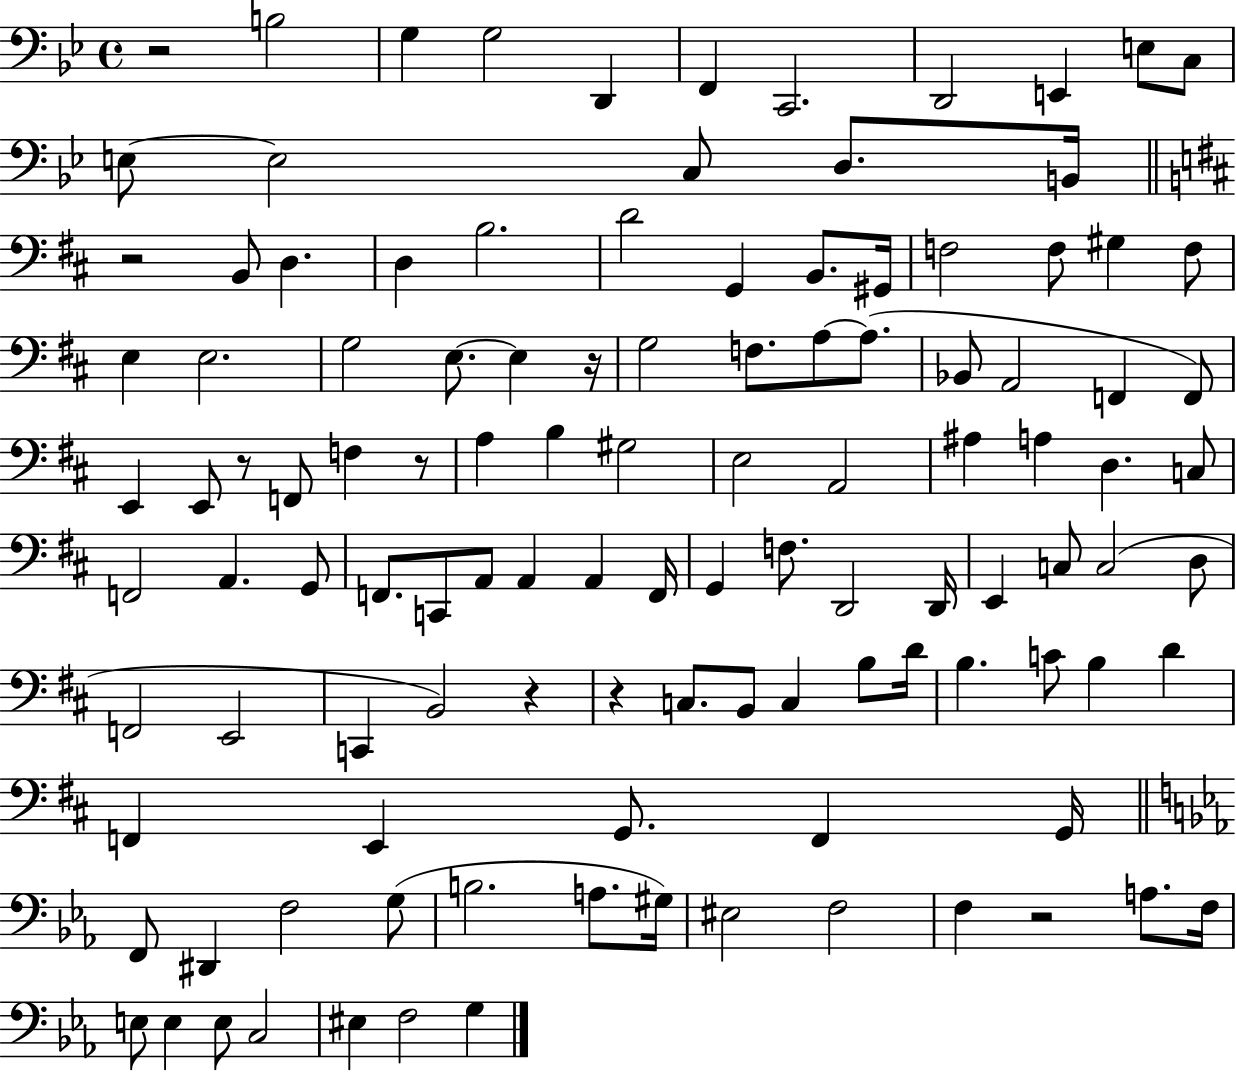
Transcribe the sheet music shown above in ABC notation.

X:1
T:
M:C
L:1/8
K:Bb clef=bass
z4 =B,4 | G,2 G,4 D,,2 | F,,2 C,,6 | D,,4 =E,,2 =E, C, |
=E,- =E,4 C, D,3/2 =B,,/2 ||
K:Bm clef=bass
z4 B,, D,3 | D,2 B,6 | D4 G,,2 B,,3/2 ^G,,/2 | =F,4 =F, ^G,2 =F, |
E,2 E,6 | G,4 E,3/2- E,2 z/2 | G,4 =F,3/2 A,- (A,3/2 | _B,, A,,4 =F,,2 =F,,) |
E,,2 E,, z =F,, =F,2 z | A,2 B,2 ^G,4 | E,4 A,,4 | ^A,2 =A,2 D,3 =C, |
=F,,4 A,,3 G,, | =F,,3/2 =C,, A,, A,,2 A,,2 =F,,/2 | G,,2 =F,3/2 D,,4 D,,/2 | E,,2 =C, (=C,4 D, |
=F,,4 E,,4 | =C,,2 B,,4) z2 | z2 =C,3/2 B,, =C,2 B, D/2 | B,3 =C B,2 D2 |
=F,,2 E,,2 G,,3/2 =F,,2 G,,/2 ||
K:Cm clef=bass
F,, ^D,,2 F,4 (G, | =B,6 =A,3/2 ^G,/2) | ^E,4 F,4 | F,2 z4 =A,3/2 F,/2 |
=E, =E,2 =E, C,4 | ^E,2 F,4 G,2 |]